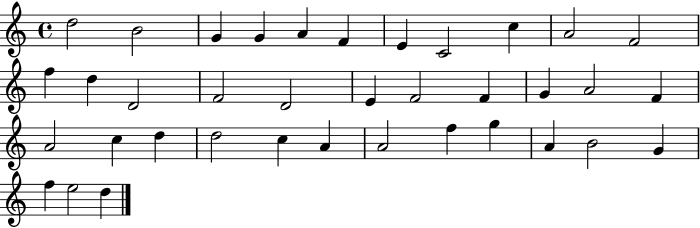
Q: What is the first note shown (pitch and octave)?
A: D5